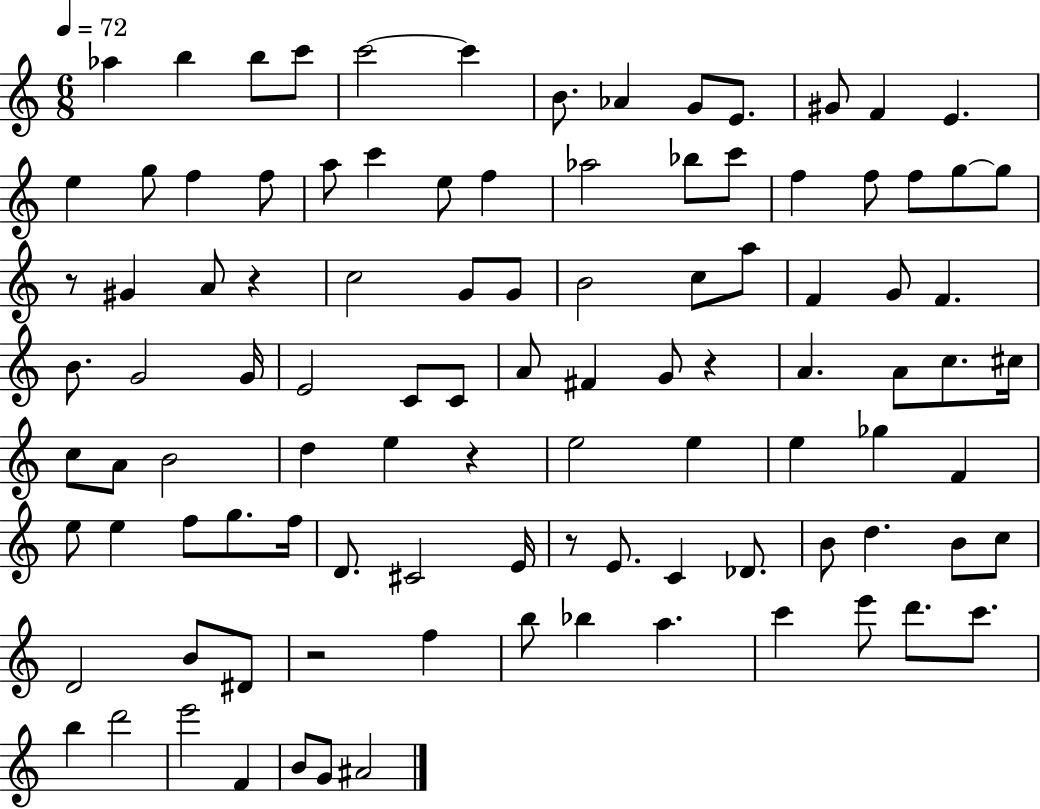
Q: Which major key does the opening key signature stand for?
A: C major